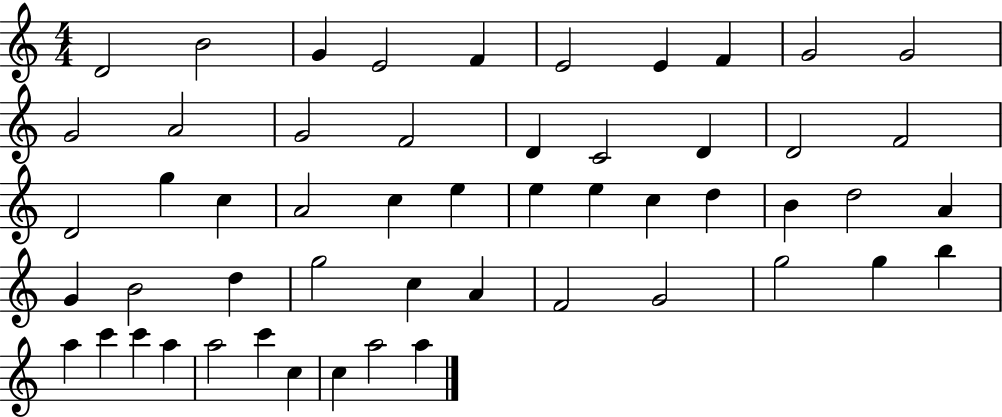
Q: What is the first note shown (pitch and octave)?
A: D4